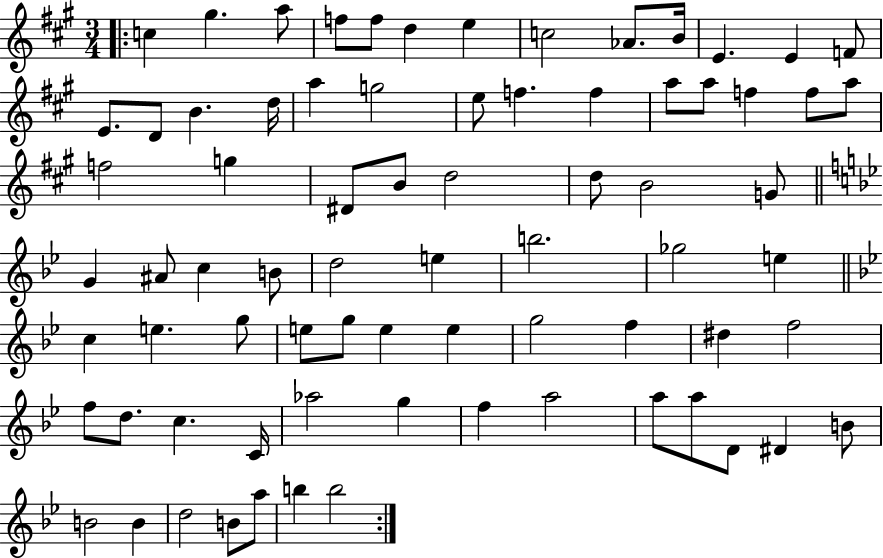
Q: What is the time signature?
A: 3/4